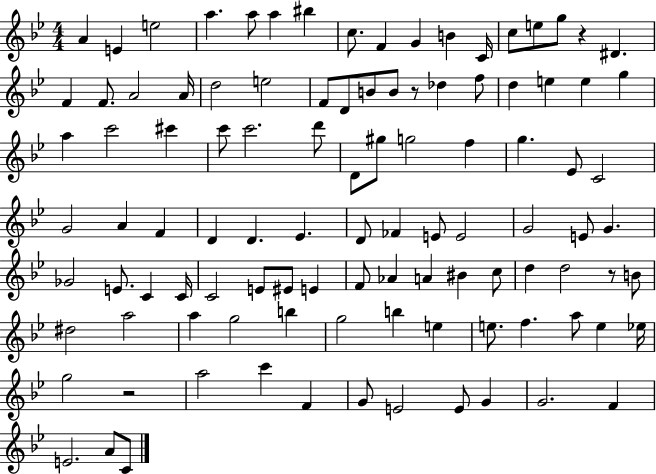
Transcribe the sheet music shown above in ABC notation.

X:1
T:
M:4/4
L:1/8
K:Bb
A2 =E2 =e4 | a3 a a2 ^b2 | c3/2 F2 G2 =B2 C/2 | c =e g z2 ^D3 |
F2 F3/2 A4 A/2 | d4 =e4 | F D =B =B z _d2 f | d2 =e2 =e2 g2 |
a2 c'4 ^c'2 | c' c'6 d' | D ^g =g4 f2 | g3 E C4 |
G4 A2 F2 | D2 D3 E3 | D _F2 =E =E4 | G4 =E G3 |
_G4 =E3/2 C2 C/2 | C4 =E ^E =E2 | F _A2 =A2 ^B2 c | d2 d4 z =B |
^d4 a4 | a2 g4 =b2 | g4 =b2 =e2 | =e3/2 f3 a =e2 _e/2 |
g4 z4 | a4 c'2 F2 | G =E4 =E G2 | G6 F2 |
=E6 A C |]